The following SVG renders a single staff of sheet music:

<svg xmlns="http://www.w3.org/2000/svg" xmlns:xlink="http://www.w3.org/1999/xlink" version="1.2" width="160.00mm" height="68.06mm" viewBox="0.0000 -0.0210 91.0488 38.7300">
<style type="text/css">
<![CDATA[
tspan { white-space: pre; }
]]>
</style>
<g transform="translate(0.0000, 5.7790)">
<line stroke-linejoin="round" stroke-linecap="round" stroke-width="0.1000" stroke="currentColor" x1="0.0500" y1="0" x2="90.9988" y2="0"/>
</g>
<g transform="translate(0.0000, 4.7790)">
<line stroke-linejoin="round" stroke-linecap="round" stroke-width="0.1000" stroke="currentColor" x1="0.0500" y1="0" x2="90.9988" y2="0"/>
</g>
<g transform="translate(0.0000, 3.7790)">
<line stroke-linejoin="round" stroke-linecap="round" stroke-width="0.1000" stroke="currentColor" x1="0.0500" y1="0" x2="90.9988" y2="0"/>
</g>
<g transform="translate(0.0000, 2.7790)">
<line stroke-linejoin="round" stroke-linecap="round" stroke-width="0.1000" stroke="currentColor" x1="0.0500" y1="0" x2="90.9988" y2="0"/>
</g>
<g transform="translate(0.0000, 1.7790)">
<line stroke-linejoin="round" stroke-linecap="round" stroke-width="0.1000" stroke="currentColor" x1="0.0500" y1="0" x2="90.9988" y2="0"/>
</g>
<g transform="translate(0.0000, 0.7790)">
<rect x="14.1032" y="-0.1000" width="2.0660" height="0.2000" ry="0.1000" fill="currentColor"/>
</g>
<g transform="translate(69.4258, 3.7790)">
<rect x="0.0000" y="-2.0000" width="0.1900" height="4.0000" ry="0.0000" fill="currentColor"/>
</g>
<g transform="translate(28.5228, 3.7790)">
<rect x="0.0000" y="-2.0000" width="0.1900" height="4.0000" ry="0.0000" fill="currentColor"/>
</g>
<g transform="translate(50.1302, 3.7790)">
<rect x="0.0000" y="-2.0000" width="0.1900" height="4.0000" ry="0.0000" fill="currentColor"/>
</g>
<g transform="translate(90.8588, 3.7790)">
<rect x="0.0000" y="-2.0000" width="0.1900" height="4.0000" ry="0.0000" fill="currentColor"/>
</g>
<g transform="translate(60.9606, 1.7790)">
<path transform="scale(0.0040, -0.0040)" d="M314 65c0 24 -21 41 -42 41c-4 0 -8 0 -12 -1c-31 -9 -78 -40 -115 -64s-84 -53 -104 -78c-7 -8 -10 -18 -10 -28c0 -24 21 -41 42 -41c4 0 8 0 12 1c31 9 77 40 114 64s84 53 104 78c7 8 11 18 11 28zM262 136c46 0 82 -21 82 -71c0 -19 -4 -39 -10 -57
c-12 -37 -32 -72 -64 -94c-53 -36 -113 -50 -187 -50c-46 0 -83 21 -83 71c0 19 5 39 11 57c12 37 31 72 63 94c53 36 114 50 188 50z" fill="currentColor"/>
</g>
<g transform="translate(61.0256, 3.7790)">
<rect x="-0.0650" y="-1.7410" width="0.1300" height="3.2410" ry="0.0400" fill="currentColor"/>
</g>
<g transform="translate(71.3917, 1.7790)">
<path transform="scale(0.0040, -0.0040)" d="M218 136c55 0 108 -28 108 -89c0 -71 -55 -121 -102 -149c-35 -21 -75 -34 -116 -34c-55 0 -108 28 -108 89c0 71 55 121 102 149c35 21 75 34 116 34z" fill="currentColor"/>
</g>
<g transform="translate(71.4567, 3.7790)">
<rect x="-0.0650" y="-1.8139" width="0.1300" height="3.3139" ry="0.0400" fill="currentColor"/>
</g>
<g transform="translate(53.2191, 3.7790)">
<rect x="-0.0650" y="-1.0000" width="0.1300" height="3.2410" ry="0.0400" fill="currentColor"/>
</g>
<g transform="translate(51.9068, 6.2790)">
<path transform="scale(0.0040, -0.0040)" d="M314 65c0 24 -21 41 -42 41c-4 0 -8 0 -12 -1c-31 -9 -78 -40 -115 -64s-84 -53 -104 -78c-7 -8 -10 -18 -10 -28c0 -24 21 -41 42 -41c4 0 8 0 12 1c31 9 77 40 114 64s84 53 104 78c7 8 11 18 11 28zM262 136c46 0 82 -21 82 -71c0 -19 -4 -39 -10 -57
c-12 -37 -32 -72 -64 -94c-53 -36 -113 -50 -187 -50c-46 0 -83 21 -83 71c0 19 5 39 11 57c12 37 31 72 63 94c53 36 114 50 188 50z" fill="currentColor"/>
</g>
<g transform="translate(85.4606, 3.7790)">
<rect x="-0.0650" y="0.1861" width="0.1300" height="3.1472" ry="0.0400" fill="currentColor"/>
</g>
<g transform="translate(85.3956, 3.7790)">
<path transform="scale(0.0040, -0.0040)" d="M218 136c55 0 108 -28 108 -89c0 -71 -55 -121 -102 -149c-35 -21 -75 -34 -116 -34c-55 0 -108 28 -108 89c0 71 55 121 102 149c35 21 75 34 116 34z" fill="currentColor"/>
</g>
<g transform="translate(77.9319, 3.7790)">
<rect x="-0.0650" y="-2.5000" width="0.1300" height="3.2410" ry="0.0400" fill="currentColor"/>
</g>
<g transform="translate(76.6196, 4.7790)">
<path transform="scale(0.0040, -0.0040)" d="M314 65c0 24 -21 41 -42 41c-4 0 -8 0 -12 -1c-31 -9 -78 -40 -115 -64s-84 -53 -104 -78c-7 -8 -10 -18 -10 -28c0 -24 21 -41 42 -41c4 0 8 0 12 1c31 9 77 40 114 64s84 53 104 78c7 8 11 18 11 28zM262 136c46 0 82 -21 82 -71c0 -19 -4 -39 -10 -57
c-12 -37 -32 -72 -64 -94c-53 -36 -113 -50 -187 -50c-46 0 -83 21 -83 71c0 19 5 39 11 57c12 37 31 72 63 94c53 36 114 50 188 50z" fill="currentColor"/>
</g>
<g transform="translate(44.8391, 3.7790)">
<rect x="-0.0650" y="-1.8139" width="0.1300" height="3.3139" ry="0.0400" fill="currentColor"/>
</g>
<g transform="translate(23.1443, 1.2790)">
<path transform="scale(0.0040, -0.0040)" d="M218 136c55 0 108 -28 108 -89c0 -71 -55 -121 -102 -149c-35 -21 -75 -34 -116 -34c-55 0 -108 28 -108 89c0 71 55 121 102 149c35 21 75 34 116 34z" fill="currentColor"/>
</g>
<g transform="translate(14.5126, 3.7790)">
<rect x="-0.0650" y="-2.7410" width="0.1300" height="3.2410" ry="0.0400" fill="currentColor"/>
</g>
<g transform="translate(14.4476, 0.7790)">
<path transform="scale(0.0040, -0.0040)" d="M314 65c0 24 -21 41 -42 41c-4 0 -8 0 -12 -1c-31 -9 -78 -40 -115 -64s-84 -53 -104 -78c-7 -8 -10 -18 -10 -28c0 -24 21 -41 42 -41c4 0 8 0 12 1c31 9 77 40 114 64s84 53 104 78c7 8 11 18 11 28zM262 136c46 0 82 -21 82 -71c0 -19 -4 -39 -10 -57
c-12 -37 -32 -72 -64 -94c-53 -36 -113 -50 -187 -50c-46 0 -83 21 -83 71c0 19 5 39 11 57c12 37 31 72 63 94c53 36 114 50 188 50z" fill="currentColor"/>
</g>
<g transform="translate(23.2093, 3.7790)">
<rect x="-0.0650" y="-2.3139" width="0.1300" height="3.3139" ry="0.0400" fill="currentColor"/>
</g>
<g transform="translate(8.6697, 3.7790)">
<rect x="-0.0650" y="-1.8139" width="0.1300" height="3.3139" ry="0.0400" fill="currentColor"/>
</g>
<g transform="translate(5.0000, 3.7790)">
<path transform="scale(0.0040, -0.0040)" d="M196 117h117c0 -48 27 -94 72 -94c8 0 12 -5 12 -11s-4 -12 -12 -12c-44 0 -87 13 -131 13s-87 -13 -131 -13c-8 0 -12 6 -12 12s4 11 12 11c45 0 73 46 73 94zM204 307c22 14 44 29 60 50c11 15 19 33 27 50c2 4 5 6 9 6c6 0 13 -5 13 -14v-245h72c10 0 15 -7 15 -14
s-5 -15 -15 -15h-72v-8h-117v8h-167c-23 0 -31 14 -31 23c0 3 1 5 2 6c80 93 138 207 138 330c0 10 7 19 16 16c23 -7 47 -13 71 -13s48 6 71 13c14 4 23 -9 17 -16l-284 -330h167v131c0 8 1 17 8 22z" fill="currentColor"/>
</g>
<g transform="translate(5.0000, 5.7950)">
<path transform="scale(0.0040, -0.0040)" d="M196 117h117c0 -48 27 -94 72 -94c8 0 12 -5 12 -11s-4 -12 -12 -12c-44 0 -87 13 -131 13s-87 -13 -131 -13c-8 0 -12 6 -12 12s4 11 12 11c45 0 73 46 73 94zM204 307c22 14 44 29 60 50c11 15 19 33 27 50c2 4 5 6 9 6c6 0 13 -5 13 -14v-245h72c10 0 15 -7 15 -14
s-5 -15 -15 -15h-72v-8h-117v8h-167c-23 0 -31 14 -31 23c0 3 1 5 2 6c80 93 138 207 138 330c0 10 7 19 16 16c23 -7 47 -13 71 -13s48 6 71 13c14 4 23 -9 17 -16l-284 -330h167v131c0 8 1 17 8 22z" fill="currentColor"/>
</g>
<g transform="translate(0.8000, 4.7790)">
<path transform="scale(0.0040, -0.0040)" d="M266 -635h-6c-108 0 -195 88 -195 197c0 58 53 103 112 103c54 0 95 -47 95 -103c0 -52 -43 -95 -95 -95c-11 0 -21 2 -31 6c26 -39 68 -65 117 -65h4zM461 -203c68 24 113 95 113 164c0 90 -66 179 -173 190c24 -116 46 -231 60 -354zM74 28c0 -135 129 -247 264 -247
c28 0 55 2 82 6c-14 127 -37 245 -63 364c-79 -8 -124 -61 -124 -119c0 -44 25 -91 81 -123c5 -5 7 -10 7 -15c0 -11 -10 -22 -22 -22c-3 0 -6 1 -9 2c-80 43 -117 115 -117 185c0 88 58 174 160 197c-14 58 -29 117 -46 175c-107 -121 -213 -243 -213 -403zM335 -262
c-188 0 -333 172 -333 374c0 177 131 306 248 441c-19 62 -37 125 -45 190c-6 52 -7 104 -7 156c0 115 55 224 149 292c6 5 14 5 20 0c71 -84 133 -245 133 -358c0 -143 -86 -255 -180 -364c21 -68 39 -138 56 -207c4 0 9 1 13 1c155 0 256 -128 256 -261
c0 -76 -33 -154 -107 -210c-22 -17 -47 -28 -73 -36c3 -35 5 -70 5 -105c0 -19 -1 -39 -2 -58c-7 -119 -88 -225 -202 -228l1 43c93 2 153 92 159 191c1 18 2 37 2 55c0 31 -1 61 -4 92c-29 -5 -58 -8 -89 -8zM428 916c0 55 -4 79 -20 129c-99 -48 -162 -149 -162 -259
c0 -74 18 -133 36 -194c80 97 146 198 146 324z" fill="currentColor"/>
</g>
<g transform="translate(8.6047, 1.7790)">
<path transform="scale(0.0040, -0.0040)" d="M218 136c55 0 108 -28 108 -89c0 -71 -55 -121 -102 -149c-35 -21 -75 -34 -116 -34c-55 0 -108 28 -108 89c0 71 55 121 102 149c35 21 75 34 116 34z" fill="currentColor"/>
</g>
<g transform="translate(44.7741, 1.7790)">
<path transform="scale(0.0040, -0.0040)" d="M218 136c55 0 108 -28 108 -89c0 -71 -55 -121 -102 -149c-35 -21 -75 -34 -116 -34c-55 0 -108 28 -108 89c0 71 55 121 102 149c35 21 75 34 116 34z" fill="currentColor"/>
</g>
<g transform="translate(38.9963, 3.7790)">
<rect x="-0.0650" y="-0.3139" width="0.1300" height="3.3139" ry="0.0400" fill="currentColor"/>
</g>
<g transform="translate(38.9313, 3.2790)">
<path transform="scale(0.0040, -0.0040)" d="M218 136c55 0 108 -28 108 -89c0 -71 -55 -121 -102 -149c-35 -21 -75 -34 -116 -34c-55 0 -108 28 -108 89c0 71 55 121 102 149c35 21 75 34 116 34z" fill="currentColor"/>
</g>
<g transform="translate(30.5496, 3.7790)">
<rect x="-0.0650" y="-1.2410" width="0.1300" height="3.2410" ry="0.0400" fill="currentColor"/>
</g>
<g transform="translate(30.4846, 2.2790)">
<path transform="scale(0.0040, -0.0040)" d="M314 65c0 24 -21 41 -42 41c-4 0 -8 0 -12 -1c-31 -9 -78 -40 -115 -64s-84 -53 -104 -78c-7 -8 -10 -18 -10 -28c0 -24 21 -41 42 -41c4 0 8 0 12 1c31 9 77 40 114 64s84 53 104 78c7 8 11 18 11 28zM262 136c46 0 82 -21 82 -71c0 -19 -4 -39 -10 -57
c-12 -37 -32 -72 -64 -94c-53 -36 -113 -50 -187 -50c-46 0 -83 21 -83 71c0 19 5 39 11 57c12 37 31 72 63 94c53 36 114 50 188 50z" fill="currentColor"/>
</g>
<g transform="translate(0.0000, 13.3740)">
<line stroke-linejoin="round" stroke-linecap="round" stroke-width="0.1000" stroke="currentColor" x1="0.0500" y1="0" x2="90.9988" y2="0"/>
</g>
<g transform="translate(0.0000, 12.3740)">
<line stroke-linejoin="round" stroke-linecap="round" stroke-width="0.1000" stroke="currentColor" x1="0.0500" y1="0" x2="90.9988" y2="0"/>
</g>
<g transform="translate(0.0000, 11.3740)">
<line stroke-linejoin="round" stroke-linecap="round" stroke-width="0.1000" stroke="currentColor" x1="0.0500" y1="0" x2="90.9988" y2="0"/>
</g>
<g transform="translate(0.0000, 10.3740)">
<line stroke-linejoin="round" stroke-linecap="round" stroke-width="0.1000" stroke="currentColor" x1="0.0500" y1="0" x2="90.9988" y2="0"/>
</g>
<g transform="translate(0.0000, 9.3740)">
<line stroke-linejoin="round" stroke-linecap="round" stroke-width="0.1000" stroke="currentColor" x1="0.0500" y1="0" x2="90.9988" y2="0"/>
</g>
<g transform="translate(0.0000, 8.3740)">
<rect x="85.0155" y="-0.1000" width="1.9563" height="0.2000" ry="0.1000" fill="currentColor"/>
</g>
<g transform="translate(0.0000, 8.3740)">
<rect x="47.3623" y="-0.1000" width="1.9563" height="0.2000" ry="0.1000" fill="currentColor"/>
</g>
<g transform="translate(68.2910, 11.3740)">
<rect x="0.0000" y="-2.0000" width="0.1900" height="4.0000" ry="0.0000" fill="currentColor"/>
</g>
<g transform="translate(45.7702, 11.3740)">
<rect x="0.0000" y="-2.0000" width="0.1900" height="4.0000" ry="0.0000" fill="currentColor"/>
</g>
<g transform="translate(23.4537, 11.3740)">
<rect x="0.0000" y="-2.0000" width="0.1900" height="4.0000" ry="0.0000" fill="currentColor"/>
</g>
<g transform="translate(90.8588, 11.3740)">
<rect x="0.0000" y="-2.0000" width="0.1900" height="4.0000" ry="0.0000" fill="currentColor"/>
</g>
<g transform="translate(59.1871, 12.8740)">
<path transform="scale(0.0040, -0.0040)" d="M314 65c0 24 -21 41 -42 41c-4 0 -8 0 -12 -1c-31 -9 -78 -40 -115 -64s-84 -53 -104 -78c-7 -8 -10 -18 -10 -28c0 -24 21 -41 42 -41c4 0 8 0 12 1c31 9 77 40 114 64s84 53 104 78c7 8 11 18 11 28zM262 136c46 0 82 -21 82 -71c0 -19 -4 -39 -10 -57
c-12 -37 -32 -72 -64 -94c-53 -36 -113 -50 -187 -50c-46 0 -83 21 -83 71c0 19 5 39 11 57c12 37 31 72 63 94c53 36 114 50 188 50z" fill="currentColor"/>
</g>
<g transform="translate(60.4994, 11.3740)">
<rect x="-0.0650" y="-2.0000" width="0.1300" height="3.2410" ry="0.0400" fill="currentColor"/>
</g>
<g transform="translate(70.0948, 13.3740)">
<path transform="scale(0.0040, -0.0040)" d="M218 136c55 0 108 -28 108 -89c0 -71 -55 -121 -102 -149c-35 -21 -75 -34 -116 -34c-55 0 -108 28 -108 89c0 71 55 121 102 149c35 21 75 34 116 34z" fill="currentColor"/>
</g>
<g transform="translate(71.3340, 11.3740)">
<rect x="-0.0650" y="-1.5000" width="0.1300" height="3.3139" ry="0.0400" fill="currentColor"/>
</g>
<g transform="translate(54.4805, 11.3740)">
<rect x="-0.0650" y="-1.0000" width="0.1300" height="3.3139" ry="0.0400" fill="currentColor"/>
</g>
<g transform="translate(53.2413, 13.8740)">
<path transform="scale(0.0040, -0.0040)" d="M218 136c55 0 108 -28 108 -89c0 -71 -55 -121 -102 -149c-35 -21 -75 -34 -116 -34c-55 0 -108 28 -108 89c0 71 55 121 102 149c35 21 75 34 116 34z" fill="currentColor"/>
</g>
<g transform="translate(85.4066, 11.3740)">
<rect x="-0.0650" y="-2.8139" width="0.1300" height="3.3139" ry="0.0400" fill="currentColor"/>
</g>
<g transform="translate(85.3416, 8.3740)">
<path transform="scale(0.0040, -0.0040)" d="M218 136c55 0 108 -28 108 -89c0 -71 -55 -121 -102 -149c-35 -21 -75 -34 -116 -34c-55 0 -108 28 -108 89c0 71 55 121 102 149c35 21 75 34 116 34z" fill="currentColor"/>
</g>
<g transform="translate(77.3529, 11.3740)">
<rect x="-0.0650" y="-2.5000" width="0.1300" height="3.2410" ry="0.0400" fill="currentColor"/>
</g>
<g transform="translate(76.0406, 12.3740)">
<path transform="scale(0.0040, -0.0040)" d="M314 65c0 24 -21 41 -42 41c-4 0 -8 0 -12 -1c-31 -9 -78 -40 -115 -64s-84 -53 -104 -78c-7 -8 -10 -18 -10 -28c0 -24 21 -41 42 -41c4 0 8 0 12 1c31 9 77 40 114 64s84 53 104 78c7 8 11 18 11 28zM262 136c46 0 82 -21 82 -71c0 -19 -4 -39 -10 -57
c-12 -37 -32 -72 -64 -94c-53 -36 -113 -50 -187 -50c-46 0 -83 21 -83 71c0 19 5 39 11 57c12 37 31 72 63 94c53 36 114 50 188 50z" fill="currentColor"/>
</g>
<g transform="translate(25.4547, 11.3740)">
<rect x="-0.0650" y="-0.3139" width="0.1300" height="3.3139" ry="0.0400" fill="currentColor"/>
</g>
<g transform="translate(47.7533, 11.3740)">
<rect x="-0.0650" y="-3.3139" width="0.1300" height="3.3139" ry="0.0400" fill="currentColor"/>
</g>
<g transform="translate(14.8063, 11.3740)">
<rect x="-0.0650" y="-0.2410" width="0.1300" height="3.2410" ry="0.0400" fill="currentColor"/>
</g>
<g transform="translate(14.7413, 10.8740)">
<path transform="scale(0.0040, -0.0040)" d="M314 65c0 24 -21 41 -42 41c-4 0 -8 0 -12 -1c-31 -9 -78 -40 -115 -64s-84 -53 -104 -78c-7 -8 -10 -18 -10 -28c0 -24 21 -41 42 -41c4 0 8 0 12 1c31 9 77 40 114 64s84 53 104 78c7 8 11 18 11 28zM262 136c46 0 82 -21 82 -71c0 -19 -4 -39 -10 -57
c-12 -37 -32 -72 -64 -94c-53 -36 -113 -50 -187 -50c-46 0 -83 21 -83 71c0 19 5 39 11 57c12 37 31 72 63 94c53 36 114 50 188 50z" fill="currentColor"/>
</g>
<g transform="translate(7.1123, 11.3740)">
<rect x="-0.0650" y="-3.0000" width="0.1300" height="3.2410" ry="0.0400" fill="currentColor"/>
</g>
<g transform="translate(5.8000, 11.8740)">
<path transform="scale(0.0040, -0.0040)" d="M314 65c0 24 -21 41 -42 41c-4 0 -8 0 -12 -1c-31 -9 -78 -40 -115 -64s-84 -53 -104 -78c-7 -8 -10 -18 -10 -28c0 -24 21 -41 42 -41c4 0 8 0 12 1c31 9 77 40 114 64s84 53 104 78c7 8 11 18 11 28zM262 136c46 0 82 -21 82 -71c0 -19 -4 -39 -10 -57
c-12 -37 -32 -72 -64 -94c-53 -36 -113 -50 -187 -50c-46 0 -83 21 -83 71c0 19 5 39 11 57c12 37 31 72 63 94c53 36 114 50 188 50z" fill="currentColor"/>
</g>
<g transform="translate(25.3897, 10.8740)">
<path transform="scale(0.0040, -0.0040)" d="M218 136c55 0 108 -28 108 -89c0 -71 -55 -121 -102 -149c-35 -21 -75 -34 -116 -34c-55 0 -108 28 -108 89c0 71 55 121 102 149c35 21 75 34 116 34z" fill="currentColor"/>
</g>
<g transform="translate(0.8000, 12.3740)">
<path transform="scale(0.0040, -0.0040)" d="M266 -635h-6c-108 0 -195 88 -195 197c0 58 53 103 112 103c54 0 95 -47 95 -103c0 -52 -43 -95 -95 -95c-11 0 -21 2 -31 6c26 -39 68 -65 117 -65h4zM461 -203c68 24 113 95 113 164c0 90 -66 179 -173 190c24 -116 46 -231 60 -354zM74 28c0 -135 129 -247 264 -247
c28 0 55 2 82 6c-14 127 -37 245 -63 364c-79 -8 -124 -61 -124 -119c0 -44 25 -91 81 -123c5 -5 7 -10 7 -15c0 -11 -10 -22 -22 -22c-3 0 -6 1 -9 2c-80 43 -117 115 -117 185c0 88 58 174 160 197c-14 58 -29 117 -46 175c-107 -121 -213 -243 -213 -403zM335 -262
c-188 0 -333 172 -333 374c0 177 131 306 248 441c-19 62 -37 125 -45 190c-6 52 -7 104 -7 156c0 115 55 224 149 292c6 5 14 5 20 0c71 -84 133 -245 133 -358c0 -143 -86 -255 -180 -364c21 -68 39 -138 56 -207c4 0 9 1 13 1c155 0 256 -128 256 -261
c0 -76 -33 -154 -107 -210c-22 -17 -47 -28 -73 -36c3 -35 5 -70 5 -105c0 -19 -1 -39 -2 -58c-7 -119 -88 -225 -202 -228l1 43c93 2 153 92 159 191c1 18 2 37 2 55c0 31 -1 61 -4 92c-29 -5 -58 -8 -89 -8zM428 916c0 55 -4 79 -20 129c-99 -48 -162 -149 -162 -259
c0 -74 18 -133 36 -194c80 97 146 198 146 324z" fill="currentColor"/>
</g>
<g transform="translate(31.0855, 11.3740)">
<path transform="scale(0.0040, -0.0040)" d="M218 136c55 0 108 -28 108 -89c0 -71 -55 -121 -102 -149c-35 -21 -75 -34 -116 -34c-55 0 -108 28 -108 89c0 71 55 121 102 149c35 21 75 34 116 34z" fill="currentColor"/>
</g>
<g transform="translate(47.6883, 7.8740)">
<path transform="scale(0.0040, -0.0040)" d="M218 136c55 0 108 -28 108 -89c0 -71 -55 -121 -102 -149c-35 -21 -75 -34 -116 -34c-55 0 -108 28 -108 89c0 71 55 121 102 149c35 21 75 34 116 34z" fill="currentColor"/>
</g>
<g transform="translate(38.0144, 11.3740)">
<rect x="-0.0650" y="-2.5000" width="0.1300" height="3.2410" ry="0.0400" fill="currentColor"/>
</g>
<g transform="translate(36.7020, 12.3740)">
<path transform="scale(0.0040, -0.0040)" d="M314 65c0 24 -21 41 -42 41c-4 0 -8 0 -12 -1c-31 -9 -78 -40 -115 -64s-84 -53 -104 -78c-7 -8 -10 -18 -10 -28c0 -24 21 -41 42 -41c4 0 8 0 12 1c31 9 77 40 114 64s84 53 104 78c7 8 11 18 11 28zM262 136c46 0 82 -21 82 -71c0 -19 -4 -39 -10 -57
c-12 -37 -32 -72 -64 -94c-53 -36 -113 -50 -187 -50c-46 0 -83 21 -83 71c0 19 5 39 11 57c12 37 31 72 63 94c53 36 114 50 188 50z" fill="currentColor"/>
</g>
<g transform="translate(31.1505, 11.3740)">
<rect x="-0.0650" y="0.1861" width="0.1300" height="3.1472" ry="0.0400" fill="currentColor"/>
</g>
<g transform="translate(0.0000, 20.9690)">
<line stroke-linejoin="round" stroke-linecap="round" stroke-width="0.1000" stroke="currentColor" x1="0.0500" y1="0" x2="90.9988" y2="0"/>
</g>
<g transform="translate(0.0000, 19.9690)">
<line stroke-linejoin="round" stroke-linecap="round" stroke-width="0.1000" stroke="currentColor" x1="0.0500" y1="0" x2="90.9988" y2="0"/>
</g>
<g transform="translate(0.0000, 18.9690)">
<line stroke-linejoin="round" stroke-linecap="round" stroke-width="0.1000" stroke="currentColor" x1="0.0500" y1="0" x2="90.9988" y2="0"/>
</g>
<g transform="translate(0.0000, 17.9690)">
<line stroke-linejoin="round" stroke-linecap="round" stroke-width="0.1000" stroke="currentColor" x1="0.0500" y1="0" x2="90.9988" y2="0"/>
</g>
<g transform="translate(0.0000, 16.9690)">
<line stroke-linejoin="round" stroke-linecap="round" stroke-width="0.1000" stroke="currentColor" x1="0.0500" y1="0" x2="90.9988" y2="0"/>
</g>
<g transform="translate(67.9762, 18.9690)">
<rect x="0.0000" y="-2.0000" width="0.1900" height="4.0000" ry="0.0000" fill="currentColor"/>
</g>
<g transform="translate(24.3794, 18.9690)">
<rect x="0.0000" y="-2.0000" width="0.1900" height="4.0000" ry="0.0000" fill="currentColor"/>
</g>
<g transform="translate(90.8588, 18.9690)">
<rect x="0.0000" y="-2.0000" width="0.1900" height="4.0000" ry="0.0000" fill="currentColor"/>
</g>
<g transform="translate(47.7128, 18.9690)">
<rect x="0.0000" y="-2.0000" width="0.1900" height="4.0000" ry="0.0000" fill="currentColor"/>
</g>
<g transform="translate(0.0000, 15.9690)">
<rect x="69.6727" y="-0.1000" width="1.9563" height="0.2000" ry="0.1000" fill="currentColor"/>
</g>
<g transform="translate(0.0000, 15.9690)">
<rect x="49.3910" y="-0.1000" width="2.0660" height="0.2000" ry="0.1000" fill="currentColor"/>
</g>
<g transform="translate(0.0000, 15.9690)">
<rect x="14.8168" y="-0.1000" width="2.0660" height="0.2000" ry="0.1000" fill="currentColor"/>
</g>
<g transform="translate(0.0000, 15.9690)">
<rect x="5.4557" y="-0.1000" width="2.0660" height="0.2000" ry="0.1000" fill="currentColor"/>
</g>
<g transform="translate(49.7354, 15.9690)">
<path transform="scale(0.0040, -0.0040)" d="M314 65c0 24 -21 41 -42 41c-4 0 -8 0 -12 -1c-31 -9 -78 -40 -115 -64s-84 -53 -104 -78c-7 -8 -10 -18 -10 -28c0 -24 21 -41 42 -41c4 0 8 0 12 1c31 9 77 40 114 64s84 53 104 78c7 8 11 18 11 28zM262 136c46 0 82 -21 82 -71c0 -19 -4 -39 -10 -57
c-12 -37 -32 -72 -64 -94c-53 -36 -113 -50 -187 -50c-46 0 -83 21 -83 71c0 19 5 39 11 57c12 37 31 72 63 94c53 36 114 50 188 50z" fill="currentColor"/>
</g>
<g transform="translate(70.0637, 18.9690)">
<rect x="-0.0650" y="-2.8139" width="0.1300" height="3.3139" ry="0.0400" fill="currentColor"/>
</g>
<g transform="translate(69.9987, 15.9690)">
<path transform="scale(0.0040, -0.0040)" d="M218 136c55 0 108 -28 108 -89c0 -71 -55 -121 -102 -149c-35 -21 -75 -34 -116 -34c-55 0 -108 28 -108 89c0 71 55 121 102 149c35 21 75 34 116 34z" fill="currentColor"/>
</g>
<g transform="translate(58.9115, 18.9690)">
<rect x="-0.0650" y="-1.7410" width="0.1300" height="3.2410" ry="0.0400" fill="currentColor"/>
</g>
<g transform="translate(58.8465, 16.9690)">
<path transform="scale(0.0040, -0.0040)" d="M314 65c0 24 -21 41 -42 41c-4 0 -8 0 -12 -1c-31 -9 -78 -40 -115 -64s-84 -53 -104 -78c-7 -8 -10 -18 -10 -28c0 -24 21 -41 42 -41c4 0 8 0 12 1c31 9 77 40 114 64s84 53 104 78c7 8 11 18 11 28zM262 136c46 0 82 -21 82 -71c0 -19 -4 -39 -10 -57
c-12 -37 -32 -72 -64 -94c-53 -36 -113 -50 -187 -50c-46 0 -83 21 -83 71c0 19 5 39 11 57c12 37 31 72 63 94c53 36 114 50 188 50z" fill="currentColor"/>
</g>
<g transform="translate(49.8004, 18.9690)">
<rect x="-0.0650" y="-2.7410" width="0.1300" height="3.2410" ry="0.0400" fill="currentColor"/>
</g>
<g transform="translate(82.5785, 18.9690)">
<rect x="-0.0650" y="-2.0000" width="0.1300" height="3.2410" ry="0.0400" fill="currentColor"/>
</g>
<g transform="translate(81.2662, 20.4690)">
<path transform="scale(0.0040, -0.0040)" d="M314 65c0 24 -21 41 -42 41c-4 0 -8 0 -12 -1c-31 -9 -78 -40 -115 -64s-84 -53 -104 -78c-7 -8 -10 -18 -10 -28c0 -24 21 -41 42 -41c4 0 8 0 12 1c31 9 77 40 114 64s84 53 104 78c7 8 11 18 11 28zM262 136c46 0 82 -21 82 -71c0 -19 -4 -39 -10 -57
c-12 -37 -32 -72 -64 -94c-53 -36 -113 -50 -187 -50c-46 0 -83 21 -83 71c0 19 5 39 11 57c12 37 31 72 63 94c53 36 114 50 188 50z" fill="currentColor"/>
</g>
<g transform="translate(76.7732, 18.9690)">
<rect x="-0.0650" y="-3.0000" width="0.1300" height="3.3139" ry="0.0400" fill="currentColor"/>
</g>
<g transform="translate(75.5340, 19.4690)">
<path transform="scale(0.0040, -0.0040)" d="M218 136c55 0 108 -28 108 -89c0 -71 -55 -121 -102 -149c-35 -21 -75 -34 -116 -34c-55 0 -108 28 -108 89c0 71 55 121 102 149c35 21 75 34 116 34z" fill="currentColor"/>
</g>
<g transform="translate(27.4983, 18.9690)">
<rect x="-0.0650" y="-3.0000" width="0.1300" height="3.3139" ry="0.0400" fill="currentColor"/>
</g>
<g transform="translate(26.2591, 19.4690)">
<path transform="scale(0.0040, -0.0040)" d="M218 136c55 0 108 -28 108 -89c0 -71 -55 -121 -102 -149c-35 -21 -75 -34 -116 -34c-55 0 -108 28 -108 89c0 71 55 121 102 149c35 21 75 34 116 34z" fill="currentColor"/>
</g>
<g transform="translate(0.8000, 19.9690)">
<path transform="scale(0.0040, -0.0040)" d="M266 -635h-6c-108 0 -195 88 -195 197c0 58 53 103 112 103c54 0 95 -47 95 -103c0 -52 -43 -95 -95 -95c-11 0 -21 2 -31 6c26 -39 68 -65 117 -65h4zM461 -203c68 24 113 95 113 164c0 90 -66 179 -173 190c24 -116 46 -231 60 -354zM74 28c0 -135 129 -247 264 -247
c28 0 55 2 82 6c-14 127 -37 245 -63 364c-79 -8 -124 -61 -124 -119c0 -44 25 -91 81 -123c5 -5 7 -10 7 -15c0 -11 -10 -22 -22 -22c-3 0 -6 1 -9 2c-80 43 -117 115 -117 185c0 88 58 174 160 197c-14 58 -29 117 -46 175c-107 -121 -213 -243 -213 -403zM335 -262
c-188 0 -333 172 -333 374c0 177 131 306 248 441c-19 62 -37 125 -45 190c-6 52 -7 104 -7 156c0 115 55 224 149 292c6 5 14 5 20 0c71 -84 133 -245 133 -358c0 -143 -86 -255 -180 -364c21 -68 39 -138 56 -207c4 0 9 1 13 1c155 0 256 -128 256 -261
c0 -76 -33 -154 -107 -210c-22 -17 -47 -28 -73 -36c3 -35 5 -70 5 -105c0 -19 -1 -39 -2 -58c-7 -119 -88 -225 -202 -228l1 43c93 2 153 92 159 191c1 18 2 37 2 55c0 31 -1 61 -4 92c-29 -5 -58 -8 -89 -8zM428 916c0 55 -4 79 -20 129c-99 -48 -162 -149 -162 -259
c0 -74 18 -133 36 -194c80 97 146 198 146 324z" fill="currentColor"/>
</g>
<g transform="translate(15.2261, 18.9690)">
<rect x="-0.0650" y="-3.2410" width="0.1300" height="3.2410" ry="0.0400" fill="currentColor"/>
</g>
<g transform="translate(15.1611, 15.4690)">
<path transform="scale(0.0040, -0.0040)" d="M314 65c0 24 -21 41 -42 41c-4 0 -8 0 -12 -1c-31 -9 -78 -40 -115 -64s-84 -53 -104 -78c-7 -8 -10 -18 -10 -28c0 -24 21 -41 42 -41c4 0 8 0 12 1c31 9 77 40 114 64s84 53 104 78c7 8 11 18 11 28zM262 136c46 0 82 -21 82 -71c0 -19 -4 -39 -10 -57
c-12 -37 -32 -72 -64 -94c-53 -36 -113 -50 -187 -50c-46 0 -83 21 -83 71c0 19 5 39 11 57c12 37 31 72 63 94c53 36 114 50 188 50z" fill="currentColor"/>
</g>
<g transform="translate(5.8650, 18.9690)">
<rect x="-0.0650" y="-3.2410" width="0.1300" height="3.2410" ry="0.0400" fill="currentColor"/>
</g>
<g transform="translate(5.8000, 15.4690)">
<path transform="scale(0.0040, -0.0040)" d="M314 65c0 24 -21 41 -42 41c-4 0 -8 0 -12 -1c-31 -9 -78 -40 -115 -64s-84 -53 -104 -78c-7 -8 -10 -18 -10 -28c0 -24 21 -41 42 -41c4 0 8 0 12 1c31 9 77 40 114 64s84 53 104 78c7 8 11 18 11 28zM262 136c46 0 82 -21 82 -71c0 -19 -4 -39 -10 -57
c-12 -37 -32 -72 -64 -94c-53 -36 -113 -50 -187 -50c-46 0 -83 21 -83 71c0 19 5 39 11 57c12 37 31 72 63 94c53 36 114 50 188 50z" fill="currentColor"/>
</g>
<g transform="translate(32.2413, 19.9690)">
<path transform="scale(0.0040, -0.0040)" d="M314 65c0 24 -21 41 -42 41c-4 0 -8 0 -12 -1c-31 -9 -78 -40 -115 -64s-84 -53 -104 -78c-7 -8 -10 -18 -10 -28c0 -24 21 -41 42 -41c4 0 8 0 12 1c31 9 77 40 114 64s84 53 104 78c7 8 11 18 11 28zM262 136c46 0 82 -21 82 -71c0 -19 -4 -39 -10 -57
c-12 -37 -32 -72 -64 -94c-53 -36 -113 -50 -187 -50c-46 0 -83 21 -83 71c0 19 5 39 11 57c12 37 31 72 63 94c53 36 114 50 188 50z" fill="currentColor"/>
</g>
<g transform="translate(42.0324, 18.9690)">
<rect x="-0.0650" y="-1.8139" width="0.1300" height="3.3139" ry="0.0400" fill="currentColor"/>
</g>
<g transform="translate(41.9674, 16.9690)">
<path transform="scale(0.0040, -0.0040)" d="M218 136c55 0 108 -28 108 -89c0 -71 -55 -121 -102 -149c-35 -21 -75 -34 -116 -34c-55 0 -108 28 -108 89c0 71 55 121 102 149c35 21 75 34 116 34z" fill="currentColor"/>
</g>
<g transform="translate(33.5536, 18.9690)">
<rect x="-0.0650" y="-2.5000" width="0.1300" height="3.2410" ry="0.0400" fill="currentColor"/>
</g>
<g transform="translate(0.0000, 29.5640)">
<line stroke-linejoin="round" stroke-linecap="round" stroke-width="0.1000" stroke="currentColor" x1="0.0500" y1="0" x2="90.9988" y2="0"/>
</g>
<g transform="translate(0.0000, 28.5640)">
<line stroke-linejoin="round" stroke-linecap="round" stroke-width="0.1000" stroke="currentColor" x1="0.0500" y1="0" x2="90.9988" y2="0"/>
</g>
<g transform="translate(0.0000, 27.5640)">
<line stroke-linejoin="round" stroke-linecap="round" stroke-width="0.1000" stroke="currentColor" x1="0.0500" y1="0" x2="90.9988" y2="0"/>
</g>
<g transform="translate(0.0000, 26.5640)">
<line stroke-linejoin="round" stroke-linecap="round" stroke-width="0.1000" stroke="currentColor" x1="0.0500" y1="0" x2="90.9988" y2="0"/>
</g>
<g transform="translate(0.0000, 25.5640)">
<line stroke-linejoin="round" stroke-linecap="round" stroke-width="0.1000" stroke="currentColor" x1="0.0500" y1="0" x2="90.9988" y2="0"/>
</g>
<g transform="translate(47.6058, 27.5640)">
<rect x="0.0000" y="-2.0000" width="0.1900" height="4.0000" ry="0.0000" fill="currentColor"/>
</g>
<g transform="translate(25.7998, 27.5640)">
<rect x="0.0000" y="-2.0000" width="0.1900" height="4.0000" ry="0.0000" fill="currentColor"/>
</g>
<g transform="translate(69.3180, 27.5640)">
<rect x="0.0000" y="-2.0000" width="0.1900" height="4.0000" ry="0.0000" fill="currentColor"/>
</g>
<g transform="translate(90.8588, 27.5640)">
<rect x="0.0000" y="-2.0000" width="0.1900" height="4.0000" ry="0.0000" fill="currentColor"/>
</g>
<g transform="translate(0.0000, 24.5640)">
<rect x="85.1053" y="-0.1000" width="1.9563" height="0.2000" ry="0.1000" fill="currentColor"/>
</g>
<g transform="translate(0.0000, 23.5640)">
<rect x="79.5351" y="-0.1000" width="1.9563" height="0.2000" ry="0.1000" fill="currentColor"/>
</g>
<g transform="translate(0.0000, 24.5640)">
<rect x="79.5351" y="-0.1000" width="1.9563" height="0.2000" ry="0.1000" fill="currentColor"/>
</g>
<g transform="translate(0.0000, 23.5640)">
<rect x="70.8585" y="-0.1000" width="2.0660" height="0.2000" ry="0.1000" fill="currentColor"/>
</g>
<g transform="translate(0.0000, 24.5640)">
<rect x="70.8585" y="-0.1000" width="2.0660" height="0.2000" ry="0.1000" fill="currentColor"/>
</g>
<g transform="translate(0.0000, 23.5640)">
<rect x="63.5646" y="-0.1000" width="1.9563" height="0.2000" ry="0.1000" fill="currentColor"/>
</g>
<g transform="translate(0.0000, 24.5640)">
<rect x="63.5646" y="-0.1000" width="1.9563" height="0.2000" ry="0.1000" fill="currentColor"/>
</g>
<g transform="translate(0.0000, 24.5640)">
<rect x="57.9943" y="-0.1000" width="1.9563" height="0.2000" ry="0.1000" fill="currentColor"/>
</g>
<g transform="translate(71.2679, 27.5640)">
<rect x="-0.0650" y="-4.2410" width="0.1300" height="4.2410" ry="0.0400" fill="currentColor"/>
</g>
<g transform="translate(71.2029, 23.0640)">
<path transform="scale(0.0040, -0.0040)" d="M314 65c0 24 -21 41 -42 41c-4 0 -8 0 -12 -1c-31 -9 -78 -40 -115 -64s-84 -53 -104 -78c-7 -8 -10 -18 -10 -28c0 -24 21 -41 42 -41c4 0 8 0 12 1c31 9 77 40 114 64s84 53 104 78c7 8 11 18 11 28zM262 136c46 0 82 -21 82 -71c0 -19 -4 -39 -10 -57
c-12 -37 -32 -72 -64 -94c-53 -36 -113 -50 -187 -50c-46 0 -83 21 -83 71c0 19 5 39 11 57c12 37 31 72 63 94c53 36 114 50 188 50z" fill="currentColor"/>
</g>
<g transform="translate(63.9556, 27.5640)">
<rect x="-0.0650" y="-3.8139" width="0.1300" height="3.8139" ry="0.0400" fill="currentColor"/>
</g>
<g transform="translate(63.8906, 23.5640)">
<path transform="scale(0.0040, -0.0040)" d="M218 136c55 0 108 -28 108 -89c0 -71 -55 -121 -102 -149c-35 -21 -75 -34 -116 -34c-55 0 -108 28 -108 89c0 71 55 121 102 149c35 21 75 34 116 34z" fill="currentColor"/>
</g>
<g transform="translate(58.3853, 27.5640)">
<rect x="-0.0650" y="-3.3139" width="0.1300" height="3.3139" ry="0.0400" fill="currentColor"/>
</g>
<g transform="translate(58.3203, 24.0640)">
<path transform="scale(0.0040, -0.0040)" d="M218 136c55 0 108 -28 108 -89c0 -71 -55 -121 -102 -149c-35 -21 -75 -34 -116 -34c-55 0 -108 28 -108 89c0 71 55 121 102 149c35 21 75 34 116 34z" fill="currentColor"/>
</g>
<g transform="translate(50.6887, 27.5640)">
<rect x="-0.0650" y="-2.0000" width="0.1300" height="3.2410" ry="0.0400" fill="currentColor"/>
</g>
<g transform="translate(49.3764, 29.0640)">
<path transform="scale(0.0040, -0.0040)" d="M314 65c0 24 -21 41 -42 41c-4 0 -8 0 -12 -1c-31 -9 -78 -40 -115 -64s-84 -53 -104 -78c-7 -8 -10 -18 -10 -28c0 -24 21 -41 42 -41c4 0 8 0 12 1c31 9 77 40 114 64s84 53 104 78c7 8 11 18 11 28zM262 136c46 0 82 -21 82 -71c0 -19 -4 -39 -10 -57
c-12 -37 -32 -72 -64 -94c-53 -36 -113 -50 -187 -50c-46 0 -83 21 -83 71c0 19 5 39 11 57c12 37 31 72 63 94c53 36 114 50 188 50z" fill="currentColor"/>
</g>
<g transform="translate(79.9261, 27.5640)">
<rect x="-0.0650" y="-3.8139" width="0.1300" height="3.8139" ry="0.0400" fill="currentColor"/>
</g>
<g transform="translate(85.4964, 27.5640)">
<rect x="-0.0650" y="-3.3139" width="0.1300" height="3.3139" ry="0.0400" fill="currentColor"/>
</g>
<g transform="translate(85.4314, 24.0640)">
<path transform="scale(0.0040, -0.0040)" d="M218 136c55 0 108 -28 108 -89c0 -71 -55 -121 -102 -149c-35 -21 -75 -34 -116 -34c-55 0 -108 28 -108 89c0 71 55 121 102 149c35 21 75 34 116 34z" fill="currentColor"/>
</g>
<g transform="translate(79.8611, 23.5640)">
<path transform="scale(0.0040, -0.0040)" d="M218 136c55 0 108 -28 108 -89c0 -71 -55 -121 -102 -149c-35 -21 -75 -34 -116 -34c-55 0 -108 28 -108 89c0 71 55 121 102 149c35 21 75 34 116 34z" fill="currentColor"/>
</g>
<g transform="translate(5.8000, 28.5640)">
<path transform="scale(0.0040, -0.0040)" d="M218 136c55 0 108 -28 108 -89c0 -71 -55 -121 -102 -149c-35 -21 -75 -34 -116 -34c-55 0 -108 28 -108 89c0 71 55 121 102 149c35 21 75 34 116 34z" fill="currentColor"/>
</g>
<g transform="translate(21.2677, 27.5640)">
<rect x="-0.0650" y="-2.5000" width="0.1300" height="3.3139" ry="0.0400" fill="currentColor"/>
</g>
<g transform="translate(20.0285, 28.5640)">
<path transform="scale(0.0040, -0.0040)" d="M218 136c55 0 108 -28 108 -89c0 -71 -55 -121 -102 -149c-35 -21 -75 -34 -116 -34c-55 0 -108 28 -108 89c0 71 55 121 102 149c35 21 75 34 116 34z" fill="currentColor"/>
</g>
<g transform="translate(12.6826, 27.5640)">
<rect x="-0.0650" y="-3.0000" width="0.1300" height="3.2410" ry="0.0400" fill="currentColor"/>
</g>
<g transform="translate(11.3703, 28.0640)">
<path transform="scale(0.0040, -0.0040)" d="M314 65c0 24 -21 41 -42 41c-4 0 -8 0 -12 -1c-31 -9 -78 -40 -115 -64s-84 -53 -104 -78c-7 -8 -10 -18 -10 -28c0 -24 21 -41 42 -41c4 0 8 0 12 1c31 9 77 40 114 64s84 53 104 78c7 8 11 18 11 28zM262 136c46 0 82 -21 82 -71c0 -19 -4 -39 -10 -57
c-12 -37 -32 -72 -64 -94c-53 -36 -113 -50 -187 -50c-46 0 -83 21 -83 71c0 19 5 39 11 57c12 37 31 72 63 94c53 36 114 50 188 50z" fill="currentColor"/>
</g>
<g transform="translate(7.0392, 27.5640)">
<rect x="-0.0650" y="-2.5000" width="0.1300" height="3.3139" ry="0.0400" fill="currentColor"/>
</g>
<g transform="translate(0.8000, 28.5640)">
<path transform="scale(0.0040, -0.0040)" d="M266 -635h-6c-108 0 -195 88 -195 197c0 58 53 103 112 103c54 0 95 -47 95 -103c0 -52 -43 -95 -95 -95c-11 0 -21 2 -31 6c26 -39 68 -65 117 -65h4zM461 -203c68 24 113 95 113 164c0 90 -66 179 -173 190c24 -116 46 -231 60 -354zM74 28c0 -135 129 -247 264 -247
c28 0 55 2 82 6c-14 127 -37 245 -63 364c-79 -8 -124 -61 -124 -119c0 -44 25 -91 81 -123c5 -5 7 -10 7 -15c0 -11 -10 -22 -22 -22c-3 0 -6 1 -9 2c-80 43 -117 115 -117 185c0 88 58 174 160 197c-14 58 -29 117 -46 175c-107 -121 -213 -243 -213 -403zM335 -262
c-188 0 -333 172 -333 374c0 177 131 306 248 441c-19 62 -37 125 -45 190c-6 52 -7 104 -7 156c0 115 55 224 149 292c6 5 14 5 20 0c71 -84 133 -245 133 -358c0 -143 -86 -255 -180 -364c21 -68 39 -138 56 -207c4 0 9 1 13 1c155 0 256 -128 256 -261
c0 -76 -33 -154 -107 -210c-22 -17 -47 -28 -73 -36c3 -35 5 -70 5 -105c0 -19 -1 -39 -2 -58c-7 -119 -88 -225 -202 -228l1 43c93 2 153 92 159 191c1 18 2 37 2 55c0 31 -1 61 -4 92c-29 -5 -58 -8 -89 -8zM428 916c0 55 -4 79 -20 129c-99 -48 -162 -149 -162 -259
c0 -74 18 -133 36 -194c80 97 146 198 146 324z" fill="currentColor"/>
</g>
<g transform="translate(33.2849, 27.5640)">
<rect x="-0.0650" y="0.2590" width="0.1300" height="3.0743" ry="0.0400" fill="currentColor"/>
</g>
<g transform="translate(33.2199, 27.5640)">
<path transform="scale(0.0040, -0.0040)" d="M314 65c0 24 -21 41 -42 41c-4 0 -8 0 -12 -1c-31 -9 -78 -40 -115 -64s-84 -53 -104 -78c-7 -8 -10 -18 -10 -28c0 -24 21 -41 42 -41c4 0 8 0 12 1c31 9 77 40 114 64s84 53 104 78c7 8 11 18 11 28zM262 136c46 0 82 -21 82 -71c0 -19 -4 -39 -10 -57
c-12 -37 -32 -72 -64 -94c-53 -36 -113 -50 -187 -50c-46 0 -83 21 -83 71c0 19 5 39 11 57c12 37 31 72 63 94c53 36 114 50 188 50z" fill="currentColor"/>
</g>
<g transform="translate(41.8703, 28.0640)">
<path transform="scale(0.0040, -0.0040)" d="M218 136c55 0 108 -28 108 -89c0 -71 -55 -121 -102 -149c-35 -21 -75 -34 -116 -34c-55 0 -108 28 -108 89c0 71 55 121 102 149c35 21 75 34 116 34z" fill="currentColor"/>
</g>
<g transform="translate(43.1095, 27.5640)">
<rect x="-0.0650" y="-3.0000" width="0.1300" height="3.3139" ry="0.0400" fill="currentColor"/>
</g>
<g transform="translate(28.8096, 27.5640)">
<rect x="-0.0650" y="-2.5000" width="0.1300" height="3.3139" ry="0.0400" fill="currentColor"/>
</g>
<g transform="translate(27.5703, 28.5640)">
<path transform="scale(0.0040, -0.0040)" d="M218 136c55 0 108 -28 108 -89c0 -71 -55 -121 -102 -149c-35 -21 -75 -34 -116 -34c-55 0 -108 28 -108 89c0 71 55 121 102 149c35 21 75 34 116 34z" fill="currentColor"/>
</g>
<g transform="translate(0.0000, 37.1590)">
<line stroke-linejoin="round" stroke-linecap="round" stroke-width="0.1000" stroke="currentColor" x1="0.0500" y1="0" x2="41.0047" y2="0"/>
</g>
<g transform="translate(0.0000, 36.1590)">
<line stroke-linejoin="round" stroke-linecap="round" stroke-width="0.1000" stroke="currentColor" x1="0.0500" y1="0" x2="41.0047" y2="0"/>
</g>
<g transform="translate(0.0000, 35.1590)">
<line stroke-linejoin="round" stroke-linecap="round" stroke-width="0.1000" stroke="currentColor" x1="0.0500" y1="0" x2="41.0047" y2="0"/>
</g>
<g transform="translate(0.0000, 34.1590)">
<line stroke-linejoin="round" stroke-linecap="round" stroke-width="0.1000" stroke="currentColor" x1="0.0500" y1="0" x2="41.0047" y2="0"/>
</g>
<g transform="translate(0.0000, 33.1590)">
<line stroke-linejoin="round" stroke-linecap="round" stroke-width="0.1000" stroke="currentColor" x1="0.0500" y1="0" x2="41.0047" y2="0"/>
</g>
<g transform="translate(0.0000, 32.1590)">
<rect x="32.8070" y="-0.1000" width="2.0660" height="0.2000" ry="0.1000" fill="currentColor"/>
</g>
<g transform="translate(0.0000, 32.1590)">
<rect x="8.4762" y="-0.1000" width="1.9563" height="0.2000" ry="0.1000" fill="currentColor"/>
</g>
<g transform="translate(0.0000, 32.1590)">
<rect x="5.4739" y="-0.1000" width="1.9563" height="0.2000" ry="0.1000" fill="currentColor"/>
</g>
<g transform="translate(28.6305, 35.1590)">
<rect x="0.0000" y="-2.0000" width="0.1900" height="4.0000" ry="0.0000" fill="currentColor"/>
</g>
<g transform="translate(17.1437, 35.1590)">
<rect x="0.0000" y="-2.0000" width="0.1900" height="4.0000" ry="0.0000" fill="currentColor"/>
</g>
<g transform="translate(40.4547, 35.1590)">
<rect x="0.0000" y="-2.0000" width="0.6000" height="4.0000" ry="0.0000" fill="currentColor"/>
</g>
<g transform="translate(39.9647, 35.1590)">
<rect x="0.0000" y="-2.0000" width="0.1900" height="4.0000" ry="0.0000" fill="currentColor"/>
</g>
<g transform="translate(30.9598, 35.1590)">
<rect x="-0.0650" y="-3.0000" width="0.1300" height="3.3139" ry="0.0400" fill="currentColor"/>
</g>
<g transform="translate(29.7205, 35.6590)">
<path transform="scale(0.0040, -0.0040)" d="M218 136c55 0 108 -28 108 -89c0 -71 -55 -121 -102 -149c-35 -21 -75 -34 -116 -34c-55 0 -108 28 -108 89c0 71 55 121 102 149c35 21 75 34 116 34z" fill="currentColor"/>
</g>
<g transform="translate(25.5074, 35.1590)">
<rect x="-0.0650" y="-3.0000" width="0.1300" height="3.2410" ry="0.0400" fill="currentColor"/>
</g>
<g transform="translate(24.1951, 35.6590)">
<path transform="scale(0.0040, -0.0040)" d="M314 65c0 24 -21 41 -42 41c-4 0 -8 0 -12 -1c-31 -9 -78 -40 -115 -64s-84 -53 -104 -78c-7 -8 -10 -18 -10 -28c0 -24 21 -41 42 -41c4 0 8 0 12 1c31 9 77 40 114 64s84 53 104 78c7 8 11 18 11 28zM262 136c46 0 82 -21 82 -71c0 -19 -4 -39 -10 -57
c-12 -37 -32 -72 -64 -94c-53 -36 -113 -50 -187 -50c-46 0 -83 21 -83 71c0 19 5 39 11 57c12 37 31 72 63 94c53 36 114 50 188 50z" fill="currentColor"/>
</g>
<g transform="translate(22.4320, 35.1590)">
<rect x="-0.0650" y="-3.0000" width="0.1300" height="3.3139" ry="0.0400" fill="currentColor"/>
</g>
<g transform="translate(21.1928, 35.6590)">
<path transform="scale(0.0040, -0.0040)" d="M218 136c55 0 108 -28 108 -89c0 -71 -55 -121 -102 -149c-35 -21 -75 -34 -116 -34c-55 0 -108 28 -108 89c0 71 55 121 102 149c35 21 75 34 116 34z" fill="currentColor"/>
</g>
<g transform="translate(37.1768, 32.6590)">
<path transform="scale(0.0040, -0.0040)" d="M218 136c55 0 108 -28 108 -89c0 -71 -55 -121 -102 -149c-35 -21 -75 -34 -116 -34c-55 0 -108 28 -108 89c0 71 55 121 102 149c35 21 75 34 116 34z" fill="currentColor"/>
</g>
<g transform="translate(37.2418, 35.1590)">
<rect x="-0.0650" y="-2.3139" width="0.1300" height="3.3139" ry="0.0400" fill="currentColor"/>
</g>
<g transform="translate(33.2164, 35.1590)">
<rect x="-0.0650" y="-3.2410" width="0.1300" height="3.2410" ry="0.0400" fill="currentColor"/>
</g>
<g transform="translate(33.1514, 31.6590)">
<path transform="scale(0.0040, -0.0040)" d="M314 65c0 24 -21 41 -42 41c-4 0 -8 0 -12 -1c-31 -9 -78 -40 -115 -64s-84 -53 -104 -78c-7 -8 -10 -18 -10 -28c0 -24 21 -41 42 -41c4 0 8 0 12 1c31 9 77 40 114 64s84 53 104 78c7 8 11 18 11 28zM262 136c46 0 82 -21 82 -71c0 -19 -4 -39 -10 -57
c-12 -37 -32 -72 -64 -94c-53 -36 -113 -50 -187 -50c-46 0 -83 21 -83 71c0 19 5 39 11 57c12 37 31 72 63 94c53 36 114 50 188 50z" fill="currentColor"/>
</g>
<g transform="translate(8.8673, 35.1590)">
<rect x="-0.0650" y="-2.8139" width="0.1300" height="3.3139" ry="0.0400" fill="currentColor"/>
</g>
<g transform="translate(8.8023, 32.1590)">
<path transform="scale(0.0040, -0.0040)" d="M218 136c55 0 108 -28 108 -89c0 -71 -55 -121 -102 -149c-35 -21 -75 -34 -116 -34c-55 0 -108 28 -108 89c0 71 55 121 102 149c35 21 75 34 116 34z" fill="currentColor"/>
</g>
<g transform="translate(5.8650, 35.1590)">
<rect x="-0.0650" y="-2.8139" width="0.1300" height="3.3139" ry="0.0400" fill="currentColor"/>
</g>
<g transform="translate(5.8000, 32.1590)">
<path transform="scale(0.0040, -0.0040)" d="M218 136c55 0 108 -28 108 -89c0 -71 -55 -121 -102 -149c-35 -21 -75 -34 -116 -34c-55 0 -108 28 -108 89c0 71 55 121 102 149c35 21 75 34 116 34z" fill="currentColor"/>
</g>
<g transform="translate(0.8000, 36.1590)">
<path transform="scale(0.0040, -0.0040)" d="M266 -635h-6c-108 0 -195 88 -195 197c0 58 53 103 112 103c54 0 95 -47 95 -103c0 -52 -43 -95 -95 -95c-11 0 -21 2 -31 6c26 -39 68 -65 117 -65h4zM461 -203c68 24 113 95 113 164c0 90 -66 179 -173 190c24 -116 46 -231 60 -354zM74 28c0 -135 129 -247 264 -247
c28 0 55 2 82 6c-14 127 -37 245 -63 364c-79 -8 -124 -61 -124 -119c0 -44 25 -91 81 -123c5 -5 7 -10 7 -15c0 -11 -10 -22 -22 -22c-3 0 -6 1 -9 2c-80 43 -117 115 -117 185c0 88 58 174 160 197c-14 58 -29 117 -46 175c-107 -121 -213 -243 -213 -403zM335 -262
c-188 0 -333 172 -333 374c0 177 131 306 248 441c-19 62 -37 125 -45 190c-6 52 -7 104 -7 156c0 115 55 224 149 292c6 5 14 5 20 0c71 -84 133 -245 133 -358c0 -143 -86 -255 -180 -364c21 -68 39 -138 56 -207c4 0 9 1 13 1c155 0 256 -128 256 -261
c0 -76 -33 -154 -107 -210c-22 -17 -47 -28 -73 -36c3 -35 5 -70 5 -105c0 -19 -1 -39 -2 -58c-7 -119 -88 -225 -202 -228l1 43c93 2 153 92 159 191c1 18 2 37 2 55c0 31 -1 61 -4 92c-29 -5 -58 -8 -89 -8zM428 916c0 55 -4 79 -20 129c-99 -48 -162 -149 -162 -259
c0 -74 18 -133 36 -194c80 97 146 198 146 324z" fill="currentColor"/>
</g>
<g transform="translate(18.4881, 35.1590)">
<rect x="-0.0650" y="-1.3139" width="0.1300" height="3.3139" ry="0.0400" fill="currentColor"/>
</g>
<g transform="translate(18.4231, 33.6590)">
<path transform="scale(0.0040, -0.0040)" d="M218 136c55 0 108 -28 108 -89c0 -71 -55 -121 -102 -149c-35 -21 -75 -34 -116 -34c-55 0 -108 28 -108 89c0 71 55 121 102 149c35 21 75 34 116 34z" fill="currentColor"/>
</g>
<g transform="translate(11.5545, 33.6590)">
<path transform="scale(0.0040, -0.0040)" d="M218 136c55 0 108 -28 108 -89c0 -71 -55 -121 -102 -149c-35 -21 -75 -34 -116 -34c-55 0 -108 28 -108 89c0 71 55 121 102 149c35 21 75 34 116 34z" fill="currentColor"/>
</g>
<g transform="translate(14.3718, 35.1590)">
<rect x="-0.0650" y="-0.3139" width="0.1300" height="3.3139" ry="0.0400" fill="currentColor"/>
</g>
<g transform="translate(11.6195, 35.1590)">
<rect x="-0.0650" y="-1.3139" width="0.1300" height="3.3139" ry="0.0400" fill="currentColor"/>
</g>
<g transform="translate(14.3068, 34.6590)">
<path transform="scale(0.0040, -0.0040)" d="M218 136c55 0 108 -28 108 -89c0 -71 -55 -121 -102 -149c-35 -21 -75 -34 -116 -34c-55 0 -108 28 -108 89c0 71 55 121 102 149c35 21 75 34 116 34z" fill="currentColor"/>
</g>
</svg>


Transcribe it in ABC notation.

X:1
T:
M:4/4
L:1/8
K:C
f2 a4 g2 | e4 c2 f2 | D4 f4 | f2 G4 B2 |
A4 c4 | c2 B2 G4 | b2 D2 F4 | E2 G4 a2 |
b4 b4 | A2 G4 f2 | a4 f4 | a2 A2 F4 |
G2 A4 G2 | G2 B4 A2 | F4 b2 c'2 | d'4 c'2 b2 |
a2 a2 e2 c2 | e2 A2 A4 | A2 b4 g2 |]